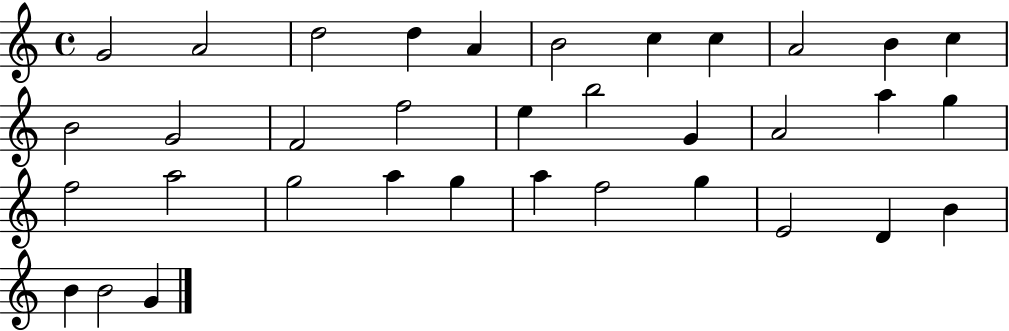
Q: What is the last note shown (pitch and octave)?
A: G4